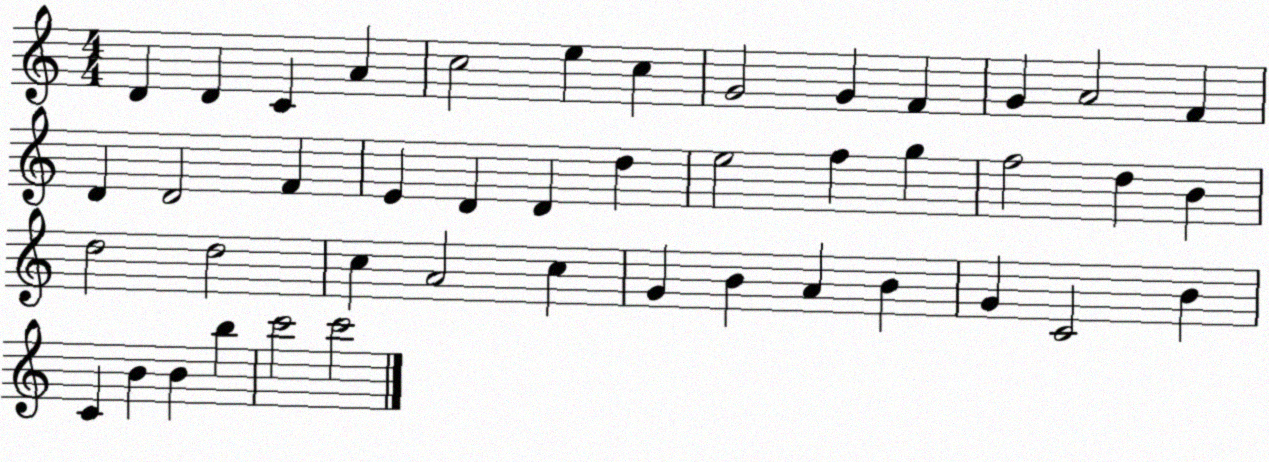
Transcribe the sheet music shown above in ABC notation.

X:1
T:
M:4/4
L:1/8
K:C
D2 D2 C2 A2 | c4 e2 c2 | G4 G2 F2 | G2 A4 F2 |
D2 D4 F2 | E2 D2 D2 d2 | e4 f2 g2 | f4 d2 B2 |
d4 d4 | c2 A4 c2 | G2 B2 A2 B2 | G2 C4 B2 |
C2 B2 B2 b2 | c'4 c'4 |]